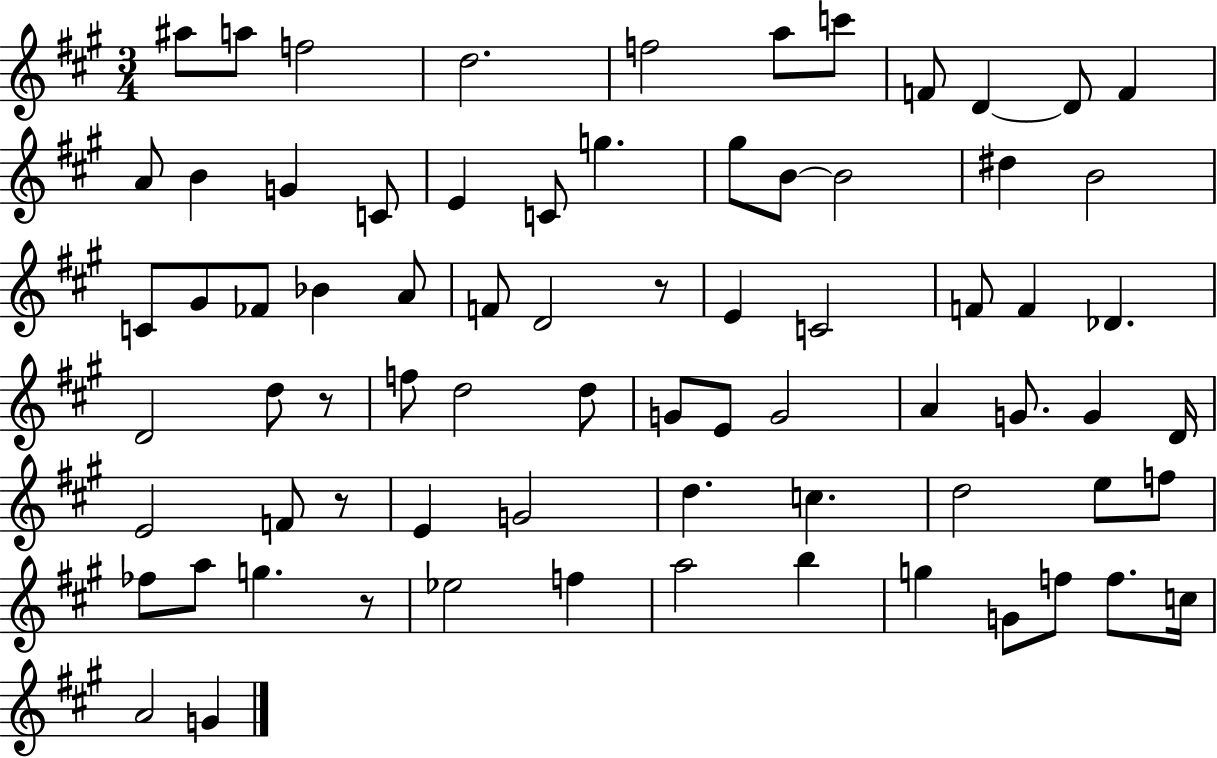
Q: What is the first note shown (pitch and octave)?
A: A#5